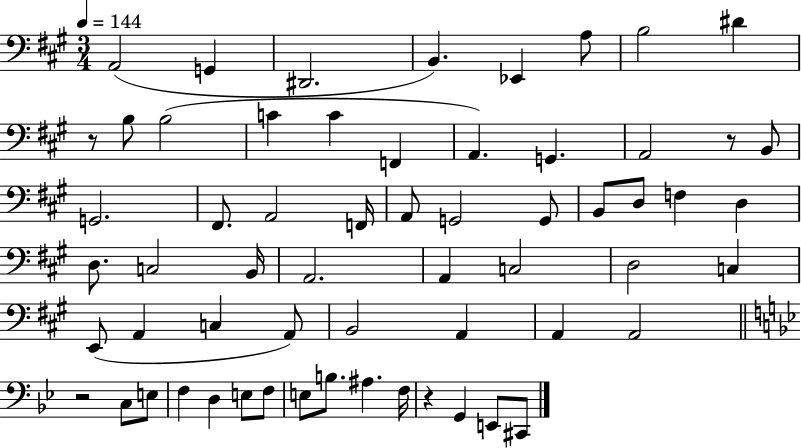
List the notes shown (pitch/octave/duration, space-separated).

A2/h G2/q D#2/h. B2/q. Eb2/q A3/e B3/h D#4/q R/e B3/e B3/h C4/q C4/q F2/q A2/q. G2/q. A2/h R/e B2/e G2/h. F#2/e. A2/h F2/s A2/e G2/h G2/e B2/e D3/e F3/q D3/q D3/e. C3/h B2/s A2/h. A2/q C3/h D3/h C3/q E2/e A2/q C3/q A2/e B2/h A2/q A2/q A2/h R/h C3/e E3/e F3/q D3/q E3/e F3/e E3/e B3/e. A#3/q. F3/s R/q G2/q E2/e C#2/e